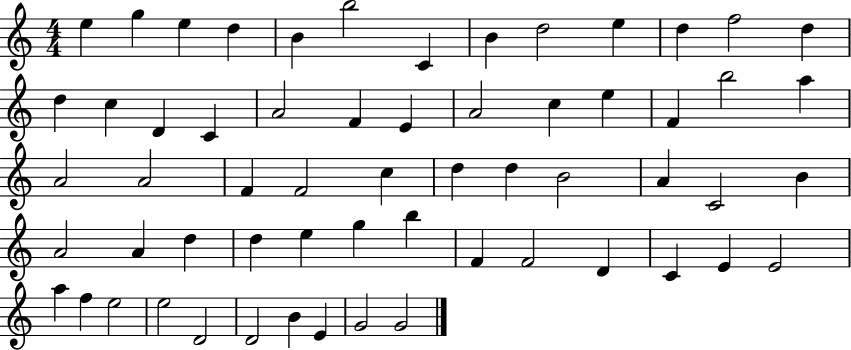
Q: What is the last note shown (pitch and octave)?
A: G4